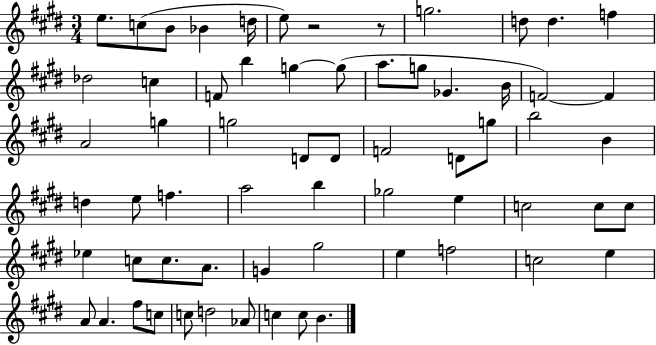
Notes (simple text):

E5/e. C5/e B4/e Bb4/q D5/s E5/e R/h R/e G5/h. D5/e D5/q. F5/q Db5/h C5/q F4/e B5/q G5/q G5/e A5/e. G5/e Gb4/q. B4/s F4/h F4/q A4/h G5/q G5/h D4/e D4/e F4/h D4/e G5/e B5/h B4/q D5/q E5/e F5/q. A5/h B5/q Gb5/h E5/q C5/h C5/e C5/e Eb5/q C5/e C5/e. A4/e. G4/q G#5/h E5/q F5/h C5/h E5/q A4/e A4/q. F#5/e C5/e C5/e D5/h Ab4/e C5/q C5/e B4/q.